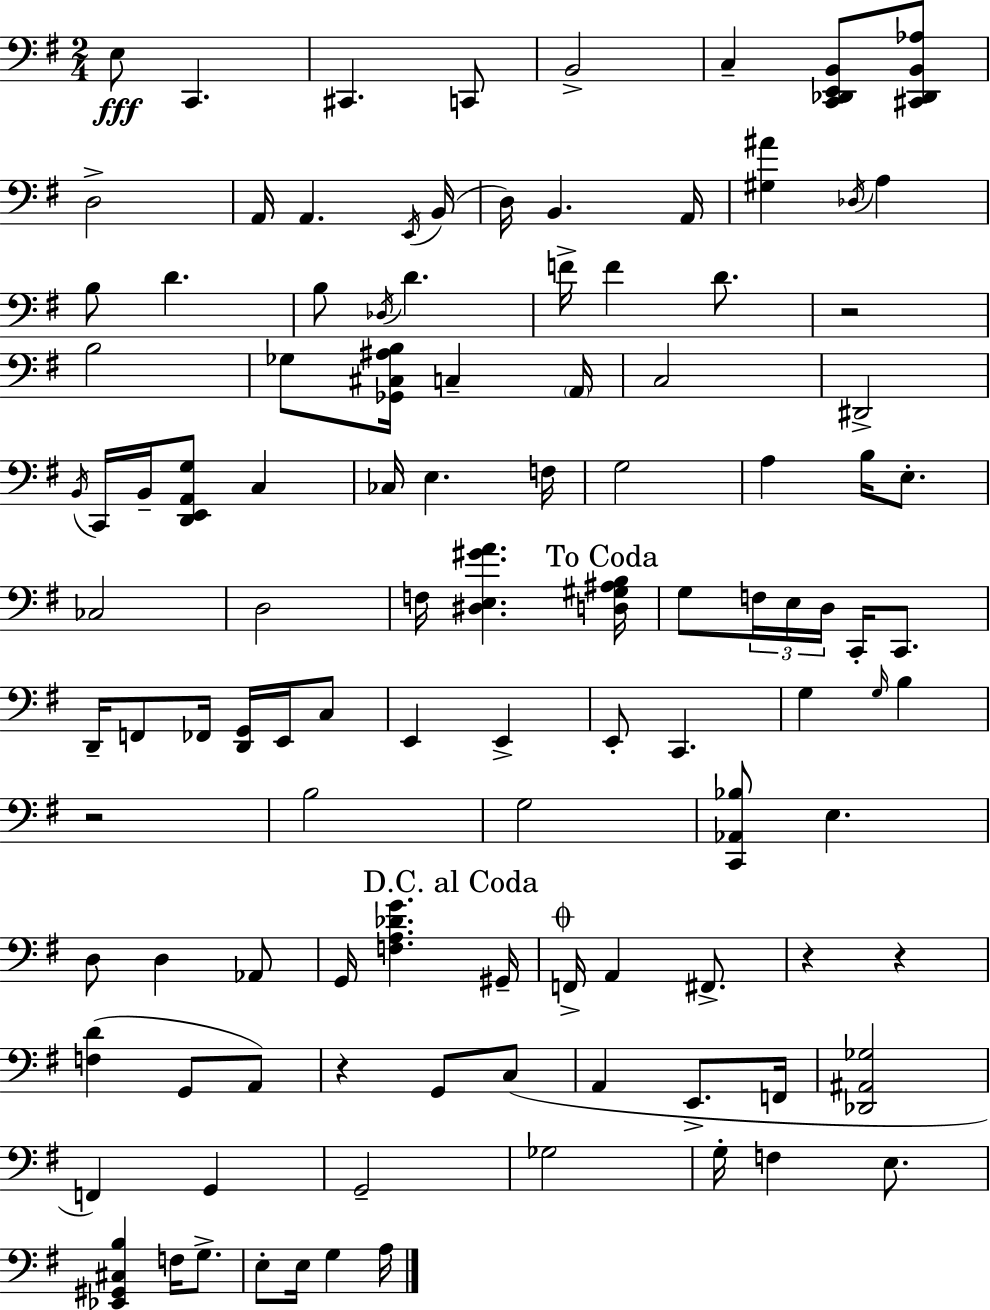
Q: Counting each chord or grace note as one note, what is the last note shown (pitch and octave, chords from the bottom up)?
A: A3